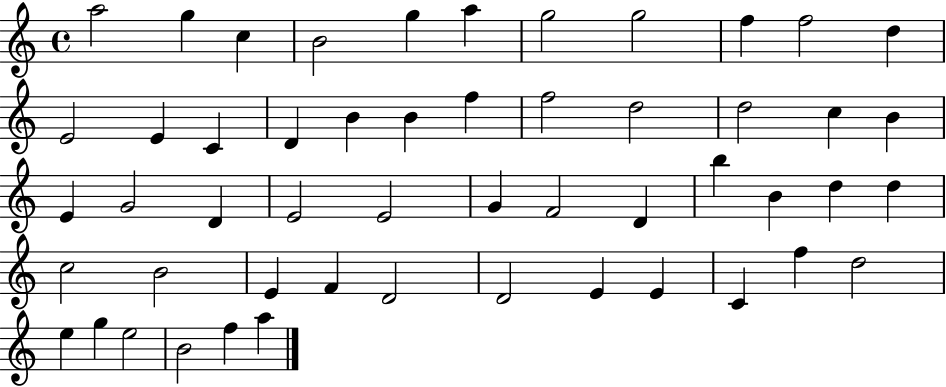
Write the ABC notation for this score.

X:1
T:
M:C
L:1/8
K:C
a4 g2 c2 | B4 g2 a2 | g4 g4 | f2 f4 d2 |
E4 E2 C2 | D2 B2 B2 f2 | f4 d4 | d4 c2 B2 |
E2 G4 D2 | E4 E4 | G2 F4 D2 | b2 B2 d2 d2 |
c4 B4 | E2 F2 D4 | D4 E2 E2 | C2 f2 d4 |
e2 g2 e4 | B4 f2 a2 |]